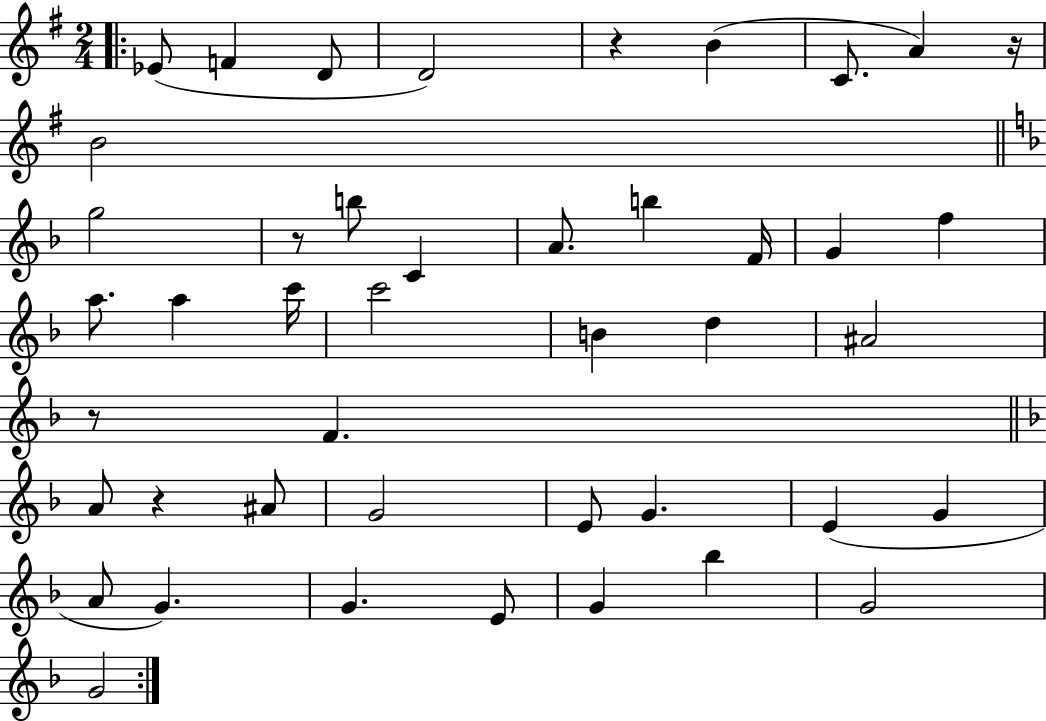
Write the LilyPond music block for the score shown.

{
  \clef treble
  \numericTimeSignature
  \time 2/4
  \key g \major
  \repeat volta 2 { \bar ".|:" ees'8( f'4 d'8 | d'2) | r4 b'4( | c'8. a'4) r16 | \break b'2 | \bar "||" \break \key d \minor g''2 | r8 b''8 c'4 | a'8. b''4 f'16 | g'4 f''4 | \break a''8. a''4 c'''16 | c'''2 | b'4 d''4 | ais'2 | \break r8 f'4. | \bar "||" \break \key d \minor a'8 r4 ais'8 | g'2 | e'8 g'4. | e'4( g'4 | \break a'8 g'4.) | g'4. e'8 | g'4 bes''4 | g'2 | \break g'2 | }
}